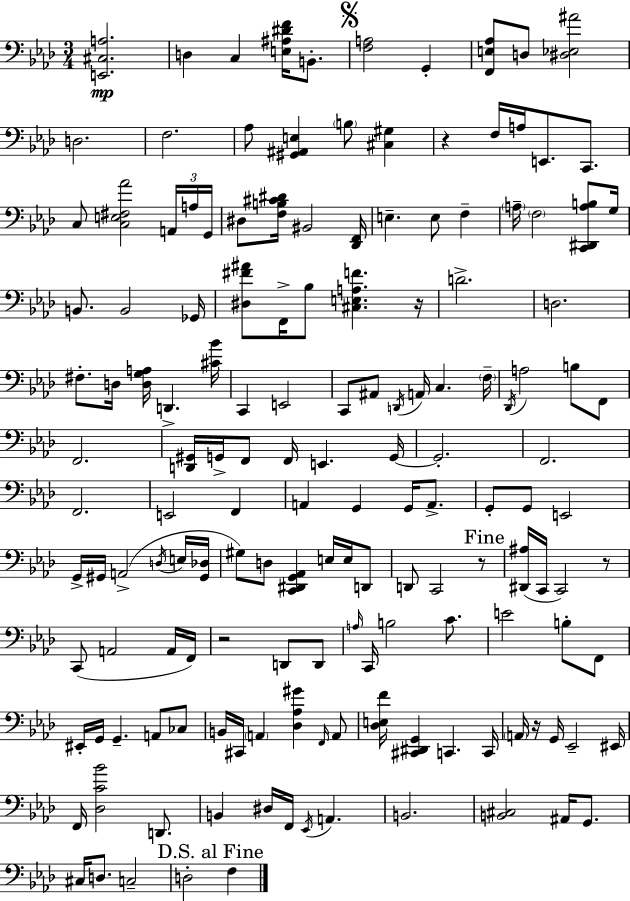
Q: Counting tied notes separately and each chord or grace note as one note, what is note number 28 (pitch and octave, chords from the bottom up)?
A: B#2